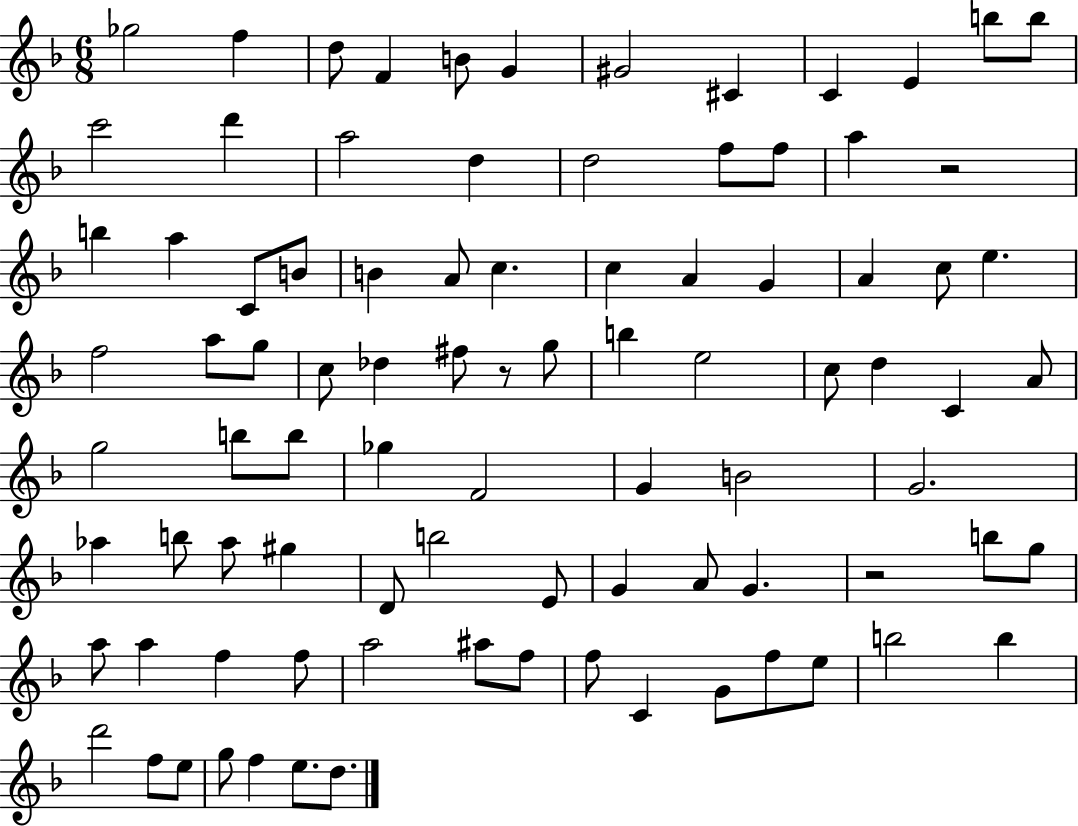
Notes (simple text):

Gb5/h F5/q D5/e F4/q B4/e G4/q G#4/h C#4/q C4/q E4/q B5/e B5/e C6/h D6/q A5/h D5/q D5/h F5/e F5/e A5/q R/h B5/q A5/q C4/e B4/e B4/q A4/e C5/q. C5/q A4/q G4/q A4/q C5/e E5/q. F5/h A5/e G5/e C5/e Db5/q F#5/e R/e G5/e B5/q E5/h C5/e D5/q C4/q A4/e G5/h B5/e B5/e Gb5/q F4/h G4/q B4/h G4/h. Ab5/q B5/e Ab5/e G#5/q D4/e B5/h E4/e G4/q A4/e G4/q. R/h B5/e G5/e A5/e A5/q F5/q F5/e A5/h A#5/e F5/e F5/e C4/q G4/e F5/e E5/e B5/h B5/q D6/h F5/e E5/e G5/e F5/q E5/e. D5/e.